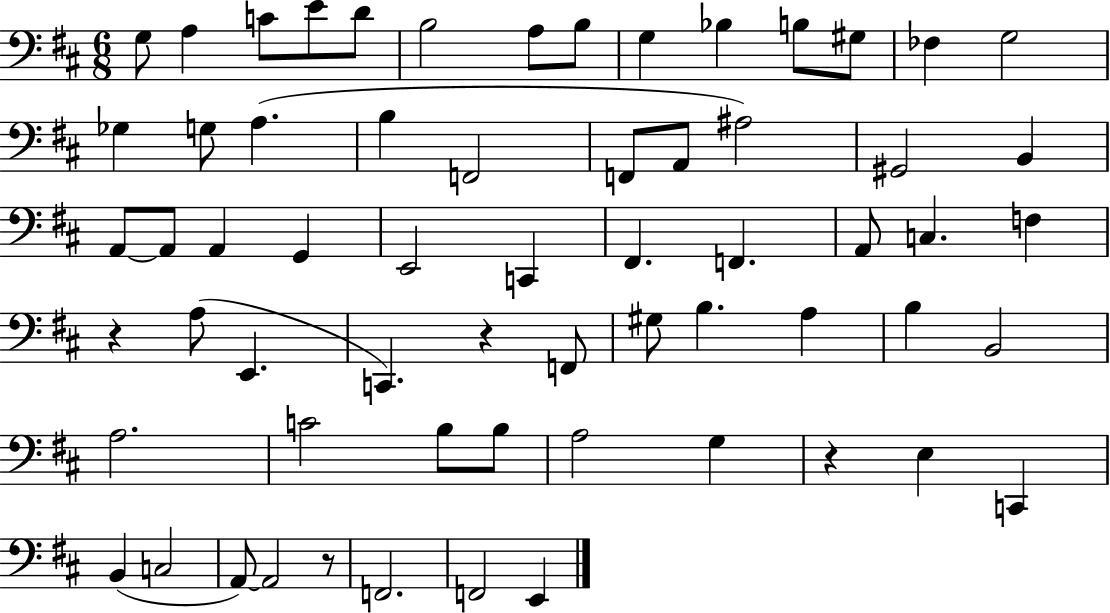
{
  \clef bass
  \numericTimeSignature
  \time 6/8
  \key d \major
  g8 a4 c'8 e'8 d'8 | b2 a8 b8 | g4 bes4 b8 gis8 | fes4 g2 | \break ges4 g8 a4.( | b4 f,2 | f,8 a,8 ais2) | gis,2 b,4 | \break a,8~ a,8 a,4 g,4 | e,2 c,4 | fis,4. f,4. | a,8 c4. f4 | \break r4 a8( e,4. | c,4.) r4 f,8 | gis8 b4. a4 | b4 b,2 | \break a2. | c'2 b8 b8 | a2 g4 | r4 e4 c,4 | \break b,4( c2 | a,8~) a,2 r8 | f,2. | f,2 e,4 | \break \bar "|."
}